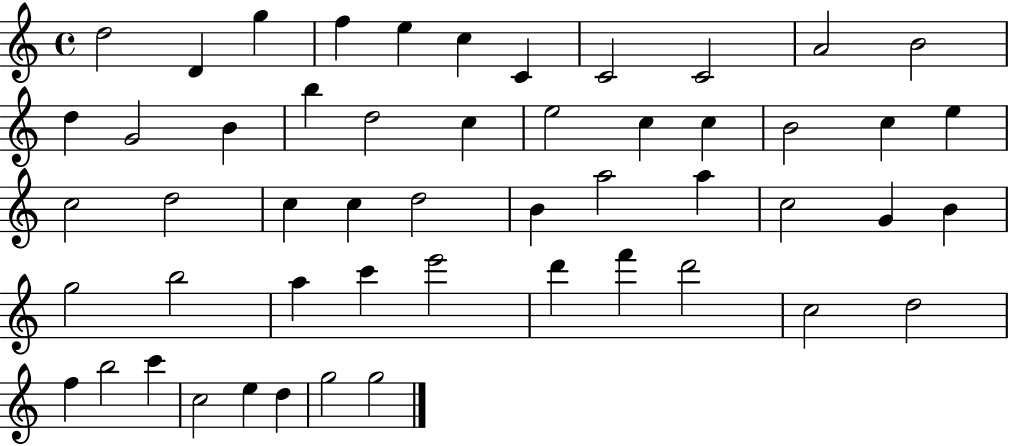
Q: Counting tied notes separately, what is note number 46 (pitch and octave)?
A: B5